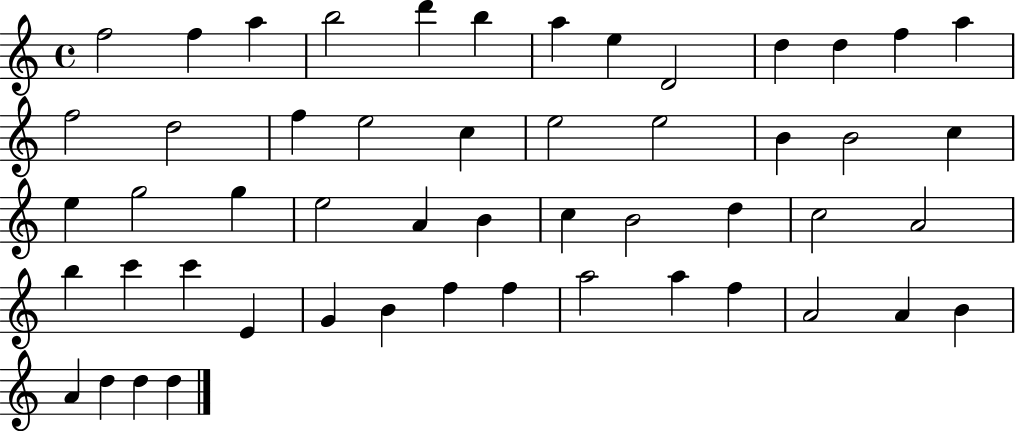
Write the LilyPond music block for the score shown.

{
  \clef treble
  \time 4/4
  \defaultTimeSignature
  \key c \major
  f''2 f''4 a''4 | b''2 d'''4 b''4 | a''4 e''4 d'2 | d''4 d''4 f''4 a''4 | \break f''2 d''2 | f''4 e''2 c''4 | e''2 e''2 | b'4 b'2 c''4 | \break e''4 g''2 g''4 | e''2 a'4 b'4 | c''4 b'2 d''4 | c''2 a'2 | \break b''4 c'''4 c'''4 e'4 | g'4 b'4 f''4 f''4 | a''2 a''4 f''4 | a'2 a'4 b'4 | \break a'4 d''4 d''4 d''4 | \bar "|."
}